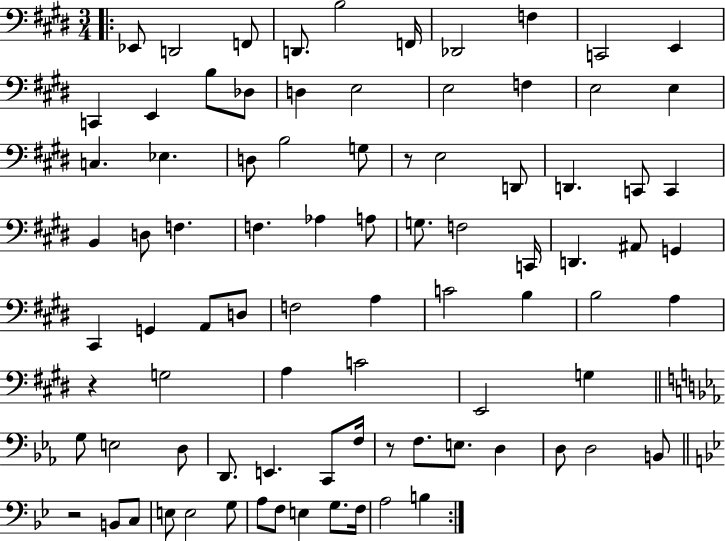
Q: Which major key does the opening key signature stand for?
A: E major